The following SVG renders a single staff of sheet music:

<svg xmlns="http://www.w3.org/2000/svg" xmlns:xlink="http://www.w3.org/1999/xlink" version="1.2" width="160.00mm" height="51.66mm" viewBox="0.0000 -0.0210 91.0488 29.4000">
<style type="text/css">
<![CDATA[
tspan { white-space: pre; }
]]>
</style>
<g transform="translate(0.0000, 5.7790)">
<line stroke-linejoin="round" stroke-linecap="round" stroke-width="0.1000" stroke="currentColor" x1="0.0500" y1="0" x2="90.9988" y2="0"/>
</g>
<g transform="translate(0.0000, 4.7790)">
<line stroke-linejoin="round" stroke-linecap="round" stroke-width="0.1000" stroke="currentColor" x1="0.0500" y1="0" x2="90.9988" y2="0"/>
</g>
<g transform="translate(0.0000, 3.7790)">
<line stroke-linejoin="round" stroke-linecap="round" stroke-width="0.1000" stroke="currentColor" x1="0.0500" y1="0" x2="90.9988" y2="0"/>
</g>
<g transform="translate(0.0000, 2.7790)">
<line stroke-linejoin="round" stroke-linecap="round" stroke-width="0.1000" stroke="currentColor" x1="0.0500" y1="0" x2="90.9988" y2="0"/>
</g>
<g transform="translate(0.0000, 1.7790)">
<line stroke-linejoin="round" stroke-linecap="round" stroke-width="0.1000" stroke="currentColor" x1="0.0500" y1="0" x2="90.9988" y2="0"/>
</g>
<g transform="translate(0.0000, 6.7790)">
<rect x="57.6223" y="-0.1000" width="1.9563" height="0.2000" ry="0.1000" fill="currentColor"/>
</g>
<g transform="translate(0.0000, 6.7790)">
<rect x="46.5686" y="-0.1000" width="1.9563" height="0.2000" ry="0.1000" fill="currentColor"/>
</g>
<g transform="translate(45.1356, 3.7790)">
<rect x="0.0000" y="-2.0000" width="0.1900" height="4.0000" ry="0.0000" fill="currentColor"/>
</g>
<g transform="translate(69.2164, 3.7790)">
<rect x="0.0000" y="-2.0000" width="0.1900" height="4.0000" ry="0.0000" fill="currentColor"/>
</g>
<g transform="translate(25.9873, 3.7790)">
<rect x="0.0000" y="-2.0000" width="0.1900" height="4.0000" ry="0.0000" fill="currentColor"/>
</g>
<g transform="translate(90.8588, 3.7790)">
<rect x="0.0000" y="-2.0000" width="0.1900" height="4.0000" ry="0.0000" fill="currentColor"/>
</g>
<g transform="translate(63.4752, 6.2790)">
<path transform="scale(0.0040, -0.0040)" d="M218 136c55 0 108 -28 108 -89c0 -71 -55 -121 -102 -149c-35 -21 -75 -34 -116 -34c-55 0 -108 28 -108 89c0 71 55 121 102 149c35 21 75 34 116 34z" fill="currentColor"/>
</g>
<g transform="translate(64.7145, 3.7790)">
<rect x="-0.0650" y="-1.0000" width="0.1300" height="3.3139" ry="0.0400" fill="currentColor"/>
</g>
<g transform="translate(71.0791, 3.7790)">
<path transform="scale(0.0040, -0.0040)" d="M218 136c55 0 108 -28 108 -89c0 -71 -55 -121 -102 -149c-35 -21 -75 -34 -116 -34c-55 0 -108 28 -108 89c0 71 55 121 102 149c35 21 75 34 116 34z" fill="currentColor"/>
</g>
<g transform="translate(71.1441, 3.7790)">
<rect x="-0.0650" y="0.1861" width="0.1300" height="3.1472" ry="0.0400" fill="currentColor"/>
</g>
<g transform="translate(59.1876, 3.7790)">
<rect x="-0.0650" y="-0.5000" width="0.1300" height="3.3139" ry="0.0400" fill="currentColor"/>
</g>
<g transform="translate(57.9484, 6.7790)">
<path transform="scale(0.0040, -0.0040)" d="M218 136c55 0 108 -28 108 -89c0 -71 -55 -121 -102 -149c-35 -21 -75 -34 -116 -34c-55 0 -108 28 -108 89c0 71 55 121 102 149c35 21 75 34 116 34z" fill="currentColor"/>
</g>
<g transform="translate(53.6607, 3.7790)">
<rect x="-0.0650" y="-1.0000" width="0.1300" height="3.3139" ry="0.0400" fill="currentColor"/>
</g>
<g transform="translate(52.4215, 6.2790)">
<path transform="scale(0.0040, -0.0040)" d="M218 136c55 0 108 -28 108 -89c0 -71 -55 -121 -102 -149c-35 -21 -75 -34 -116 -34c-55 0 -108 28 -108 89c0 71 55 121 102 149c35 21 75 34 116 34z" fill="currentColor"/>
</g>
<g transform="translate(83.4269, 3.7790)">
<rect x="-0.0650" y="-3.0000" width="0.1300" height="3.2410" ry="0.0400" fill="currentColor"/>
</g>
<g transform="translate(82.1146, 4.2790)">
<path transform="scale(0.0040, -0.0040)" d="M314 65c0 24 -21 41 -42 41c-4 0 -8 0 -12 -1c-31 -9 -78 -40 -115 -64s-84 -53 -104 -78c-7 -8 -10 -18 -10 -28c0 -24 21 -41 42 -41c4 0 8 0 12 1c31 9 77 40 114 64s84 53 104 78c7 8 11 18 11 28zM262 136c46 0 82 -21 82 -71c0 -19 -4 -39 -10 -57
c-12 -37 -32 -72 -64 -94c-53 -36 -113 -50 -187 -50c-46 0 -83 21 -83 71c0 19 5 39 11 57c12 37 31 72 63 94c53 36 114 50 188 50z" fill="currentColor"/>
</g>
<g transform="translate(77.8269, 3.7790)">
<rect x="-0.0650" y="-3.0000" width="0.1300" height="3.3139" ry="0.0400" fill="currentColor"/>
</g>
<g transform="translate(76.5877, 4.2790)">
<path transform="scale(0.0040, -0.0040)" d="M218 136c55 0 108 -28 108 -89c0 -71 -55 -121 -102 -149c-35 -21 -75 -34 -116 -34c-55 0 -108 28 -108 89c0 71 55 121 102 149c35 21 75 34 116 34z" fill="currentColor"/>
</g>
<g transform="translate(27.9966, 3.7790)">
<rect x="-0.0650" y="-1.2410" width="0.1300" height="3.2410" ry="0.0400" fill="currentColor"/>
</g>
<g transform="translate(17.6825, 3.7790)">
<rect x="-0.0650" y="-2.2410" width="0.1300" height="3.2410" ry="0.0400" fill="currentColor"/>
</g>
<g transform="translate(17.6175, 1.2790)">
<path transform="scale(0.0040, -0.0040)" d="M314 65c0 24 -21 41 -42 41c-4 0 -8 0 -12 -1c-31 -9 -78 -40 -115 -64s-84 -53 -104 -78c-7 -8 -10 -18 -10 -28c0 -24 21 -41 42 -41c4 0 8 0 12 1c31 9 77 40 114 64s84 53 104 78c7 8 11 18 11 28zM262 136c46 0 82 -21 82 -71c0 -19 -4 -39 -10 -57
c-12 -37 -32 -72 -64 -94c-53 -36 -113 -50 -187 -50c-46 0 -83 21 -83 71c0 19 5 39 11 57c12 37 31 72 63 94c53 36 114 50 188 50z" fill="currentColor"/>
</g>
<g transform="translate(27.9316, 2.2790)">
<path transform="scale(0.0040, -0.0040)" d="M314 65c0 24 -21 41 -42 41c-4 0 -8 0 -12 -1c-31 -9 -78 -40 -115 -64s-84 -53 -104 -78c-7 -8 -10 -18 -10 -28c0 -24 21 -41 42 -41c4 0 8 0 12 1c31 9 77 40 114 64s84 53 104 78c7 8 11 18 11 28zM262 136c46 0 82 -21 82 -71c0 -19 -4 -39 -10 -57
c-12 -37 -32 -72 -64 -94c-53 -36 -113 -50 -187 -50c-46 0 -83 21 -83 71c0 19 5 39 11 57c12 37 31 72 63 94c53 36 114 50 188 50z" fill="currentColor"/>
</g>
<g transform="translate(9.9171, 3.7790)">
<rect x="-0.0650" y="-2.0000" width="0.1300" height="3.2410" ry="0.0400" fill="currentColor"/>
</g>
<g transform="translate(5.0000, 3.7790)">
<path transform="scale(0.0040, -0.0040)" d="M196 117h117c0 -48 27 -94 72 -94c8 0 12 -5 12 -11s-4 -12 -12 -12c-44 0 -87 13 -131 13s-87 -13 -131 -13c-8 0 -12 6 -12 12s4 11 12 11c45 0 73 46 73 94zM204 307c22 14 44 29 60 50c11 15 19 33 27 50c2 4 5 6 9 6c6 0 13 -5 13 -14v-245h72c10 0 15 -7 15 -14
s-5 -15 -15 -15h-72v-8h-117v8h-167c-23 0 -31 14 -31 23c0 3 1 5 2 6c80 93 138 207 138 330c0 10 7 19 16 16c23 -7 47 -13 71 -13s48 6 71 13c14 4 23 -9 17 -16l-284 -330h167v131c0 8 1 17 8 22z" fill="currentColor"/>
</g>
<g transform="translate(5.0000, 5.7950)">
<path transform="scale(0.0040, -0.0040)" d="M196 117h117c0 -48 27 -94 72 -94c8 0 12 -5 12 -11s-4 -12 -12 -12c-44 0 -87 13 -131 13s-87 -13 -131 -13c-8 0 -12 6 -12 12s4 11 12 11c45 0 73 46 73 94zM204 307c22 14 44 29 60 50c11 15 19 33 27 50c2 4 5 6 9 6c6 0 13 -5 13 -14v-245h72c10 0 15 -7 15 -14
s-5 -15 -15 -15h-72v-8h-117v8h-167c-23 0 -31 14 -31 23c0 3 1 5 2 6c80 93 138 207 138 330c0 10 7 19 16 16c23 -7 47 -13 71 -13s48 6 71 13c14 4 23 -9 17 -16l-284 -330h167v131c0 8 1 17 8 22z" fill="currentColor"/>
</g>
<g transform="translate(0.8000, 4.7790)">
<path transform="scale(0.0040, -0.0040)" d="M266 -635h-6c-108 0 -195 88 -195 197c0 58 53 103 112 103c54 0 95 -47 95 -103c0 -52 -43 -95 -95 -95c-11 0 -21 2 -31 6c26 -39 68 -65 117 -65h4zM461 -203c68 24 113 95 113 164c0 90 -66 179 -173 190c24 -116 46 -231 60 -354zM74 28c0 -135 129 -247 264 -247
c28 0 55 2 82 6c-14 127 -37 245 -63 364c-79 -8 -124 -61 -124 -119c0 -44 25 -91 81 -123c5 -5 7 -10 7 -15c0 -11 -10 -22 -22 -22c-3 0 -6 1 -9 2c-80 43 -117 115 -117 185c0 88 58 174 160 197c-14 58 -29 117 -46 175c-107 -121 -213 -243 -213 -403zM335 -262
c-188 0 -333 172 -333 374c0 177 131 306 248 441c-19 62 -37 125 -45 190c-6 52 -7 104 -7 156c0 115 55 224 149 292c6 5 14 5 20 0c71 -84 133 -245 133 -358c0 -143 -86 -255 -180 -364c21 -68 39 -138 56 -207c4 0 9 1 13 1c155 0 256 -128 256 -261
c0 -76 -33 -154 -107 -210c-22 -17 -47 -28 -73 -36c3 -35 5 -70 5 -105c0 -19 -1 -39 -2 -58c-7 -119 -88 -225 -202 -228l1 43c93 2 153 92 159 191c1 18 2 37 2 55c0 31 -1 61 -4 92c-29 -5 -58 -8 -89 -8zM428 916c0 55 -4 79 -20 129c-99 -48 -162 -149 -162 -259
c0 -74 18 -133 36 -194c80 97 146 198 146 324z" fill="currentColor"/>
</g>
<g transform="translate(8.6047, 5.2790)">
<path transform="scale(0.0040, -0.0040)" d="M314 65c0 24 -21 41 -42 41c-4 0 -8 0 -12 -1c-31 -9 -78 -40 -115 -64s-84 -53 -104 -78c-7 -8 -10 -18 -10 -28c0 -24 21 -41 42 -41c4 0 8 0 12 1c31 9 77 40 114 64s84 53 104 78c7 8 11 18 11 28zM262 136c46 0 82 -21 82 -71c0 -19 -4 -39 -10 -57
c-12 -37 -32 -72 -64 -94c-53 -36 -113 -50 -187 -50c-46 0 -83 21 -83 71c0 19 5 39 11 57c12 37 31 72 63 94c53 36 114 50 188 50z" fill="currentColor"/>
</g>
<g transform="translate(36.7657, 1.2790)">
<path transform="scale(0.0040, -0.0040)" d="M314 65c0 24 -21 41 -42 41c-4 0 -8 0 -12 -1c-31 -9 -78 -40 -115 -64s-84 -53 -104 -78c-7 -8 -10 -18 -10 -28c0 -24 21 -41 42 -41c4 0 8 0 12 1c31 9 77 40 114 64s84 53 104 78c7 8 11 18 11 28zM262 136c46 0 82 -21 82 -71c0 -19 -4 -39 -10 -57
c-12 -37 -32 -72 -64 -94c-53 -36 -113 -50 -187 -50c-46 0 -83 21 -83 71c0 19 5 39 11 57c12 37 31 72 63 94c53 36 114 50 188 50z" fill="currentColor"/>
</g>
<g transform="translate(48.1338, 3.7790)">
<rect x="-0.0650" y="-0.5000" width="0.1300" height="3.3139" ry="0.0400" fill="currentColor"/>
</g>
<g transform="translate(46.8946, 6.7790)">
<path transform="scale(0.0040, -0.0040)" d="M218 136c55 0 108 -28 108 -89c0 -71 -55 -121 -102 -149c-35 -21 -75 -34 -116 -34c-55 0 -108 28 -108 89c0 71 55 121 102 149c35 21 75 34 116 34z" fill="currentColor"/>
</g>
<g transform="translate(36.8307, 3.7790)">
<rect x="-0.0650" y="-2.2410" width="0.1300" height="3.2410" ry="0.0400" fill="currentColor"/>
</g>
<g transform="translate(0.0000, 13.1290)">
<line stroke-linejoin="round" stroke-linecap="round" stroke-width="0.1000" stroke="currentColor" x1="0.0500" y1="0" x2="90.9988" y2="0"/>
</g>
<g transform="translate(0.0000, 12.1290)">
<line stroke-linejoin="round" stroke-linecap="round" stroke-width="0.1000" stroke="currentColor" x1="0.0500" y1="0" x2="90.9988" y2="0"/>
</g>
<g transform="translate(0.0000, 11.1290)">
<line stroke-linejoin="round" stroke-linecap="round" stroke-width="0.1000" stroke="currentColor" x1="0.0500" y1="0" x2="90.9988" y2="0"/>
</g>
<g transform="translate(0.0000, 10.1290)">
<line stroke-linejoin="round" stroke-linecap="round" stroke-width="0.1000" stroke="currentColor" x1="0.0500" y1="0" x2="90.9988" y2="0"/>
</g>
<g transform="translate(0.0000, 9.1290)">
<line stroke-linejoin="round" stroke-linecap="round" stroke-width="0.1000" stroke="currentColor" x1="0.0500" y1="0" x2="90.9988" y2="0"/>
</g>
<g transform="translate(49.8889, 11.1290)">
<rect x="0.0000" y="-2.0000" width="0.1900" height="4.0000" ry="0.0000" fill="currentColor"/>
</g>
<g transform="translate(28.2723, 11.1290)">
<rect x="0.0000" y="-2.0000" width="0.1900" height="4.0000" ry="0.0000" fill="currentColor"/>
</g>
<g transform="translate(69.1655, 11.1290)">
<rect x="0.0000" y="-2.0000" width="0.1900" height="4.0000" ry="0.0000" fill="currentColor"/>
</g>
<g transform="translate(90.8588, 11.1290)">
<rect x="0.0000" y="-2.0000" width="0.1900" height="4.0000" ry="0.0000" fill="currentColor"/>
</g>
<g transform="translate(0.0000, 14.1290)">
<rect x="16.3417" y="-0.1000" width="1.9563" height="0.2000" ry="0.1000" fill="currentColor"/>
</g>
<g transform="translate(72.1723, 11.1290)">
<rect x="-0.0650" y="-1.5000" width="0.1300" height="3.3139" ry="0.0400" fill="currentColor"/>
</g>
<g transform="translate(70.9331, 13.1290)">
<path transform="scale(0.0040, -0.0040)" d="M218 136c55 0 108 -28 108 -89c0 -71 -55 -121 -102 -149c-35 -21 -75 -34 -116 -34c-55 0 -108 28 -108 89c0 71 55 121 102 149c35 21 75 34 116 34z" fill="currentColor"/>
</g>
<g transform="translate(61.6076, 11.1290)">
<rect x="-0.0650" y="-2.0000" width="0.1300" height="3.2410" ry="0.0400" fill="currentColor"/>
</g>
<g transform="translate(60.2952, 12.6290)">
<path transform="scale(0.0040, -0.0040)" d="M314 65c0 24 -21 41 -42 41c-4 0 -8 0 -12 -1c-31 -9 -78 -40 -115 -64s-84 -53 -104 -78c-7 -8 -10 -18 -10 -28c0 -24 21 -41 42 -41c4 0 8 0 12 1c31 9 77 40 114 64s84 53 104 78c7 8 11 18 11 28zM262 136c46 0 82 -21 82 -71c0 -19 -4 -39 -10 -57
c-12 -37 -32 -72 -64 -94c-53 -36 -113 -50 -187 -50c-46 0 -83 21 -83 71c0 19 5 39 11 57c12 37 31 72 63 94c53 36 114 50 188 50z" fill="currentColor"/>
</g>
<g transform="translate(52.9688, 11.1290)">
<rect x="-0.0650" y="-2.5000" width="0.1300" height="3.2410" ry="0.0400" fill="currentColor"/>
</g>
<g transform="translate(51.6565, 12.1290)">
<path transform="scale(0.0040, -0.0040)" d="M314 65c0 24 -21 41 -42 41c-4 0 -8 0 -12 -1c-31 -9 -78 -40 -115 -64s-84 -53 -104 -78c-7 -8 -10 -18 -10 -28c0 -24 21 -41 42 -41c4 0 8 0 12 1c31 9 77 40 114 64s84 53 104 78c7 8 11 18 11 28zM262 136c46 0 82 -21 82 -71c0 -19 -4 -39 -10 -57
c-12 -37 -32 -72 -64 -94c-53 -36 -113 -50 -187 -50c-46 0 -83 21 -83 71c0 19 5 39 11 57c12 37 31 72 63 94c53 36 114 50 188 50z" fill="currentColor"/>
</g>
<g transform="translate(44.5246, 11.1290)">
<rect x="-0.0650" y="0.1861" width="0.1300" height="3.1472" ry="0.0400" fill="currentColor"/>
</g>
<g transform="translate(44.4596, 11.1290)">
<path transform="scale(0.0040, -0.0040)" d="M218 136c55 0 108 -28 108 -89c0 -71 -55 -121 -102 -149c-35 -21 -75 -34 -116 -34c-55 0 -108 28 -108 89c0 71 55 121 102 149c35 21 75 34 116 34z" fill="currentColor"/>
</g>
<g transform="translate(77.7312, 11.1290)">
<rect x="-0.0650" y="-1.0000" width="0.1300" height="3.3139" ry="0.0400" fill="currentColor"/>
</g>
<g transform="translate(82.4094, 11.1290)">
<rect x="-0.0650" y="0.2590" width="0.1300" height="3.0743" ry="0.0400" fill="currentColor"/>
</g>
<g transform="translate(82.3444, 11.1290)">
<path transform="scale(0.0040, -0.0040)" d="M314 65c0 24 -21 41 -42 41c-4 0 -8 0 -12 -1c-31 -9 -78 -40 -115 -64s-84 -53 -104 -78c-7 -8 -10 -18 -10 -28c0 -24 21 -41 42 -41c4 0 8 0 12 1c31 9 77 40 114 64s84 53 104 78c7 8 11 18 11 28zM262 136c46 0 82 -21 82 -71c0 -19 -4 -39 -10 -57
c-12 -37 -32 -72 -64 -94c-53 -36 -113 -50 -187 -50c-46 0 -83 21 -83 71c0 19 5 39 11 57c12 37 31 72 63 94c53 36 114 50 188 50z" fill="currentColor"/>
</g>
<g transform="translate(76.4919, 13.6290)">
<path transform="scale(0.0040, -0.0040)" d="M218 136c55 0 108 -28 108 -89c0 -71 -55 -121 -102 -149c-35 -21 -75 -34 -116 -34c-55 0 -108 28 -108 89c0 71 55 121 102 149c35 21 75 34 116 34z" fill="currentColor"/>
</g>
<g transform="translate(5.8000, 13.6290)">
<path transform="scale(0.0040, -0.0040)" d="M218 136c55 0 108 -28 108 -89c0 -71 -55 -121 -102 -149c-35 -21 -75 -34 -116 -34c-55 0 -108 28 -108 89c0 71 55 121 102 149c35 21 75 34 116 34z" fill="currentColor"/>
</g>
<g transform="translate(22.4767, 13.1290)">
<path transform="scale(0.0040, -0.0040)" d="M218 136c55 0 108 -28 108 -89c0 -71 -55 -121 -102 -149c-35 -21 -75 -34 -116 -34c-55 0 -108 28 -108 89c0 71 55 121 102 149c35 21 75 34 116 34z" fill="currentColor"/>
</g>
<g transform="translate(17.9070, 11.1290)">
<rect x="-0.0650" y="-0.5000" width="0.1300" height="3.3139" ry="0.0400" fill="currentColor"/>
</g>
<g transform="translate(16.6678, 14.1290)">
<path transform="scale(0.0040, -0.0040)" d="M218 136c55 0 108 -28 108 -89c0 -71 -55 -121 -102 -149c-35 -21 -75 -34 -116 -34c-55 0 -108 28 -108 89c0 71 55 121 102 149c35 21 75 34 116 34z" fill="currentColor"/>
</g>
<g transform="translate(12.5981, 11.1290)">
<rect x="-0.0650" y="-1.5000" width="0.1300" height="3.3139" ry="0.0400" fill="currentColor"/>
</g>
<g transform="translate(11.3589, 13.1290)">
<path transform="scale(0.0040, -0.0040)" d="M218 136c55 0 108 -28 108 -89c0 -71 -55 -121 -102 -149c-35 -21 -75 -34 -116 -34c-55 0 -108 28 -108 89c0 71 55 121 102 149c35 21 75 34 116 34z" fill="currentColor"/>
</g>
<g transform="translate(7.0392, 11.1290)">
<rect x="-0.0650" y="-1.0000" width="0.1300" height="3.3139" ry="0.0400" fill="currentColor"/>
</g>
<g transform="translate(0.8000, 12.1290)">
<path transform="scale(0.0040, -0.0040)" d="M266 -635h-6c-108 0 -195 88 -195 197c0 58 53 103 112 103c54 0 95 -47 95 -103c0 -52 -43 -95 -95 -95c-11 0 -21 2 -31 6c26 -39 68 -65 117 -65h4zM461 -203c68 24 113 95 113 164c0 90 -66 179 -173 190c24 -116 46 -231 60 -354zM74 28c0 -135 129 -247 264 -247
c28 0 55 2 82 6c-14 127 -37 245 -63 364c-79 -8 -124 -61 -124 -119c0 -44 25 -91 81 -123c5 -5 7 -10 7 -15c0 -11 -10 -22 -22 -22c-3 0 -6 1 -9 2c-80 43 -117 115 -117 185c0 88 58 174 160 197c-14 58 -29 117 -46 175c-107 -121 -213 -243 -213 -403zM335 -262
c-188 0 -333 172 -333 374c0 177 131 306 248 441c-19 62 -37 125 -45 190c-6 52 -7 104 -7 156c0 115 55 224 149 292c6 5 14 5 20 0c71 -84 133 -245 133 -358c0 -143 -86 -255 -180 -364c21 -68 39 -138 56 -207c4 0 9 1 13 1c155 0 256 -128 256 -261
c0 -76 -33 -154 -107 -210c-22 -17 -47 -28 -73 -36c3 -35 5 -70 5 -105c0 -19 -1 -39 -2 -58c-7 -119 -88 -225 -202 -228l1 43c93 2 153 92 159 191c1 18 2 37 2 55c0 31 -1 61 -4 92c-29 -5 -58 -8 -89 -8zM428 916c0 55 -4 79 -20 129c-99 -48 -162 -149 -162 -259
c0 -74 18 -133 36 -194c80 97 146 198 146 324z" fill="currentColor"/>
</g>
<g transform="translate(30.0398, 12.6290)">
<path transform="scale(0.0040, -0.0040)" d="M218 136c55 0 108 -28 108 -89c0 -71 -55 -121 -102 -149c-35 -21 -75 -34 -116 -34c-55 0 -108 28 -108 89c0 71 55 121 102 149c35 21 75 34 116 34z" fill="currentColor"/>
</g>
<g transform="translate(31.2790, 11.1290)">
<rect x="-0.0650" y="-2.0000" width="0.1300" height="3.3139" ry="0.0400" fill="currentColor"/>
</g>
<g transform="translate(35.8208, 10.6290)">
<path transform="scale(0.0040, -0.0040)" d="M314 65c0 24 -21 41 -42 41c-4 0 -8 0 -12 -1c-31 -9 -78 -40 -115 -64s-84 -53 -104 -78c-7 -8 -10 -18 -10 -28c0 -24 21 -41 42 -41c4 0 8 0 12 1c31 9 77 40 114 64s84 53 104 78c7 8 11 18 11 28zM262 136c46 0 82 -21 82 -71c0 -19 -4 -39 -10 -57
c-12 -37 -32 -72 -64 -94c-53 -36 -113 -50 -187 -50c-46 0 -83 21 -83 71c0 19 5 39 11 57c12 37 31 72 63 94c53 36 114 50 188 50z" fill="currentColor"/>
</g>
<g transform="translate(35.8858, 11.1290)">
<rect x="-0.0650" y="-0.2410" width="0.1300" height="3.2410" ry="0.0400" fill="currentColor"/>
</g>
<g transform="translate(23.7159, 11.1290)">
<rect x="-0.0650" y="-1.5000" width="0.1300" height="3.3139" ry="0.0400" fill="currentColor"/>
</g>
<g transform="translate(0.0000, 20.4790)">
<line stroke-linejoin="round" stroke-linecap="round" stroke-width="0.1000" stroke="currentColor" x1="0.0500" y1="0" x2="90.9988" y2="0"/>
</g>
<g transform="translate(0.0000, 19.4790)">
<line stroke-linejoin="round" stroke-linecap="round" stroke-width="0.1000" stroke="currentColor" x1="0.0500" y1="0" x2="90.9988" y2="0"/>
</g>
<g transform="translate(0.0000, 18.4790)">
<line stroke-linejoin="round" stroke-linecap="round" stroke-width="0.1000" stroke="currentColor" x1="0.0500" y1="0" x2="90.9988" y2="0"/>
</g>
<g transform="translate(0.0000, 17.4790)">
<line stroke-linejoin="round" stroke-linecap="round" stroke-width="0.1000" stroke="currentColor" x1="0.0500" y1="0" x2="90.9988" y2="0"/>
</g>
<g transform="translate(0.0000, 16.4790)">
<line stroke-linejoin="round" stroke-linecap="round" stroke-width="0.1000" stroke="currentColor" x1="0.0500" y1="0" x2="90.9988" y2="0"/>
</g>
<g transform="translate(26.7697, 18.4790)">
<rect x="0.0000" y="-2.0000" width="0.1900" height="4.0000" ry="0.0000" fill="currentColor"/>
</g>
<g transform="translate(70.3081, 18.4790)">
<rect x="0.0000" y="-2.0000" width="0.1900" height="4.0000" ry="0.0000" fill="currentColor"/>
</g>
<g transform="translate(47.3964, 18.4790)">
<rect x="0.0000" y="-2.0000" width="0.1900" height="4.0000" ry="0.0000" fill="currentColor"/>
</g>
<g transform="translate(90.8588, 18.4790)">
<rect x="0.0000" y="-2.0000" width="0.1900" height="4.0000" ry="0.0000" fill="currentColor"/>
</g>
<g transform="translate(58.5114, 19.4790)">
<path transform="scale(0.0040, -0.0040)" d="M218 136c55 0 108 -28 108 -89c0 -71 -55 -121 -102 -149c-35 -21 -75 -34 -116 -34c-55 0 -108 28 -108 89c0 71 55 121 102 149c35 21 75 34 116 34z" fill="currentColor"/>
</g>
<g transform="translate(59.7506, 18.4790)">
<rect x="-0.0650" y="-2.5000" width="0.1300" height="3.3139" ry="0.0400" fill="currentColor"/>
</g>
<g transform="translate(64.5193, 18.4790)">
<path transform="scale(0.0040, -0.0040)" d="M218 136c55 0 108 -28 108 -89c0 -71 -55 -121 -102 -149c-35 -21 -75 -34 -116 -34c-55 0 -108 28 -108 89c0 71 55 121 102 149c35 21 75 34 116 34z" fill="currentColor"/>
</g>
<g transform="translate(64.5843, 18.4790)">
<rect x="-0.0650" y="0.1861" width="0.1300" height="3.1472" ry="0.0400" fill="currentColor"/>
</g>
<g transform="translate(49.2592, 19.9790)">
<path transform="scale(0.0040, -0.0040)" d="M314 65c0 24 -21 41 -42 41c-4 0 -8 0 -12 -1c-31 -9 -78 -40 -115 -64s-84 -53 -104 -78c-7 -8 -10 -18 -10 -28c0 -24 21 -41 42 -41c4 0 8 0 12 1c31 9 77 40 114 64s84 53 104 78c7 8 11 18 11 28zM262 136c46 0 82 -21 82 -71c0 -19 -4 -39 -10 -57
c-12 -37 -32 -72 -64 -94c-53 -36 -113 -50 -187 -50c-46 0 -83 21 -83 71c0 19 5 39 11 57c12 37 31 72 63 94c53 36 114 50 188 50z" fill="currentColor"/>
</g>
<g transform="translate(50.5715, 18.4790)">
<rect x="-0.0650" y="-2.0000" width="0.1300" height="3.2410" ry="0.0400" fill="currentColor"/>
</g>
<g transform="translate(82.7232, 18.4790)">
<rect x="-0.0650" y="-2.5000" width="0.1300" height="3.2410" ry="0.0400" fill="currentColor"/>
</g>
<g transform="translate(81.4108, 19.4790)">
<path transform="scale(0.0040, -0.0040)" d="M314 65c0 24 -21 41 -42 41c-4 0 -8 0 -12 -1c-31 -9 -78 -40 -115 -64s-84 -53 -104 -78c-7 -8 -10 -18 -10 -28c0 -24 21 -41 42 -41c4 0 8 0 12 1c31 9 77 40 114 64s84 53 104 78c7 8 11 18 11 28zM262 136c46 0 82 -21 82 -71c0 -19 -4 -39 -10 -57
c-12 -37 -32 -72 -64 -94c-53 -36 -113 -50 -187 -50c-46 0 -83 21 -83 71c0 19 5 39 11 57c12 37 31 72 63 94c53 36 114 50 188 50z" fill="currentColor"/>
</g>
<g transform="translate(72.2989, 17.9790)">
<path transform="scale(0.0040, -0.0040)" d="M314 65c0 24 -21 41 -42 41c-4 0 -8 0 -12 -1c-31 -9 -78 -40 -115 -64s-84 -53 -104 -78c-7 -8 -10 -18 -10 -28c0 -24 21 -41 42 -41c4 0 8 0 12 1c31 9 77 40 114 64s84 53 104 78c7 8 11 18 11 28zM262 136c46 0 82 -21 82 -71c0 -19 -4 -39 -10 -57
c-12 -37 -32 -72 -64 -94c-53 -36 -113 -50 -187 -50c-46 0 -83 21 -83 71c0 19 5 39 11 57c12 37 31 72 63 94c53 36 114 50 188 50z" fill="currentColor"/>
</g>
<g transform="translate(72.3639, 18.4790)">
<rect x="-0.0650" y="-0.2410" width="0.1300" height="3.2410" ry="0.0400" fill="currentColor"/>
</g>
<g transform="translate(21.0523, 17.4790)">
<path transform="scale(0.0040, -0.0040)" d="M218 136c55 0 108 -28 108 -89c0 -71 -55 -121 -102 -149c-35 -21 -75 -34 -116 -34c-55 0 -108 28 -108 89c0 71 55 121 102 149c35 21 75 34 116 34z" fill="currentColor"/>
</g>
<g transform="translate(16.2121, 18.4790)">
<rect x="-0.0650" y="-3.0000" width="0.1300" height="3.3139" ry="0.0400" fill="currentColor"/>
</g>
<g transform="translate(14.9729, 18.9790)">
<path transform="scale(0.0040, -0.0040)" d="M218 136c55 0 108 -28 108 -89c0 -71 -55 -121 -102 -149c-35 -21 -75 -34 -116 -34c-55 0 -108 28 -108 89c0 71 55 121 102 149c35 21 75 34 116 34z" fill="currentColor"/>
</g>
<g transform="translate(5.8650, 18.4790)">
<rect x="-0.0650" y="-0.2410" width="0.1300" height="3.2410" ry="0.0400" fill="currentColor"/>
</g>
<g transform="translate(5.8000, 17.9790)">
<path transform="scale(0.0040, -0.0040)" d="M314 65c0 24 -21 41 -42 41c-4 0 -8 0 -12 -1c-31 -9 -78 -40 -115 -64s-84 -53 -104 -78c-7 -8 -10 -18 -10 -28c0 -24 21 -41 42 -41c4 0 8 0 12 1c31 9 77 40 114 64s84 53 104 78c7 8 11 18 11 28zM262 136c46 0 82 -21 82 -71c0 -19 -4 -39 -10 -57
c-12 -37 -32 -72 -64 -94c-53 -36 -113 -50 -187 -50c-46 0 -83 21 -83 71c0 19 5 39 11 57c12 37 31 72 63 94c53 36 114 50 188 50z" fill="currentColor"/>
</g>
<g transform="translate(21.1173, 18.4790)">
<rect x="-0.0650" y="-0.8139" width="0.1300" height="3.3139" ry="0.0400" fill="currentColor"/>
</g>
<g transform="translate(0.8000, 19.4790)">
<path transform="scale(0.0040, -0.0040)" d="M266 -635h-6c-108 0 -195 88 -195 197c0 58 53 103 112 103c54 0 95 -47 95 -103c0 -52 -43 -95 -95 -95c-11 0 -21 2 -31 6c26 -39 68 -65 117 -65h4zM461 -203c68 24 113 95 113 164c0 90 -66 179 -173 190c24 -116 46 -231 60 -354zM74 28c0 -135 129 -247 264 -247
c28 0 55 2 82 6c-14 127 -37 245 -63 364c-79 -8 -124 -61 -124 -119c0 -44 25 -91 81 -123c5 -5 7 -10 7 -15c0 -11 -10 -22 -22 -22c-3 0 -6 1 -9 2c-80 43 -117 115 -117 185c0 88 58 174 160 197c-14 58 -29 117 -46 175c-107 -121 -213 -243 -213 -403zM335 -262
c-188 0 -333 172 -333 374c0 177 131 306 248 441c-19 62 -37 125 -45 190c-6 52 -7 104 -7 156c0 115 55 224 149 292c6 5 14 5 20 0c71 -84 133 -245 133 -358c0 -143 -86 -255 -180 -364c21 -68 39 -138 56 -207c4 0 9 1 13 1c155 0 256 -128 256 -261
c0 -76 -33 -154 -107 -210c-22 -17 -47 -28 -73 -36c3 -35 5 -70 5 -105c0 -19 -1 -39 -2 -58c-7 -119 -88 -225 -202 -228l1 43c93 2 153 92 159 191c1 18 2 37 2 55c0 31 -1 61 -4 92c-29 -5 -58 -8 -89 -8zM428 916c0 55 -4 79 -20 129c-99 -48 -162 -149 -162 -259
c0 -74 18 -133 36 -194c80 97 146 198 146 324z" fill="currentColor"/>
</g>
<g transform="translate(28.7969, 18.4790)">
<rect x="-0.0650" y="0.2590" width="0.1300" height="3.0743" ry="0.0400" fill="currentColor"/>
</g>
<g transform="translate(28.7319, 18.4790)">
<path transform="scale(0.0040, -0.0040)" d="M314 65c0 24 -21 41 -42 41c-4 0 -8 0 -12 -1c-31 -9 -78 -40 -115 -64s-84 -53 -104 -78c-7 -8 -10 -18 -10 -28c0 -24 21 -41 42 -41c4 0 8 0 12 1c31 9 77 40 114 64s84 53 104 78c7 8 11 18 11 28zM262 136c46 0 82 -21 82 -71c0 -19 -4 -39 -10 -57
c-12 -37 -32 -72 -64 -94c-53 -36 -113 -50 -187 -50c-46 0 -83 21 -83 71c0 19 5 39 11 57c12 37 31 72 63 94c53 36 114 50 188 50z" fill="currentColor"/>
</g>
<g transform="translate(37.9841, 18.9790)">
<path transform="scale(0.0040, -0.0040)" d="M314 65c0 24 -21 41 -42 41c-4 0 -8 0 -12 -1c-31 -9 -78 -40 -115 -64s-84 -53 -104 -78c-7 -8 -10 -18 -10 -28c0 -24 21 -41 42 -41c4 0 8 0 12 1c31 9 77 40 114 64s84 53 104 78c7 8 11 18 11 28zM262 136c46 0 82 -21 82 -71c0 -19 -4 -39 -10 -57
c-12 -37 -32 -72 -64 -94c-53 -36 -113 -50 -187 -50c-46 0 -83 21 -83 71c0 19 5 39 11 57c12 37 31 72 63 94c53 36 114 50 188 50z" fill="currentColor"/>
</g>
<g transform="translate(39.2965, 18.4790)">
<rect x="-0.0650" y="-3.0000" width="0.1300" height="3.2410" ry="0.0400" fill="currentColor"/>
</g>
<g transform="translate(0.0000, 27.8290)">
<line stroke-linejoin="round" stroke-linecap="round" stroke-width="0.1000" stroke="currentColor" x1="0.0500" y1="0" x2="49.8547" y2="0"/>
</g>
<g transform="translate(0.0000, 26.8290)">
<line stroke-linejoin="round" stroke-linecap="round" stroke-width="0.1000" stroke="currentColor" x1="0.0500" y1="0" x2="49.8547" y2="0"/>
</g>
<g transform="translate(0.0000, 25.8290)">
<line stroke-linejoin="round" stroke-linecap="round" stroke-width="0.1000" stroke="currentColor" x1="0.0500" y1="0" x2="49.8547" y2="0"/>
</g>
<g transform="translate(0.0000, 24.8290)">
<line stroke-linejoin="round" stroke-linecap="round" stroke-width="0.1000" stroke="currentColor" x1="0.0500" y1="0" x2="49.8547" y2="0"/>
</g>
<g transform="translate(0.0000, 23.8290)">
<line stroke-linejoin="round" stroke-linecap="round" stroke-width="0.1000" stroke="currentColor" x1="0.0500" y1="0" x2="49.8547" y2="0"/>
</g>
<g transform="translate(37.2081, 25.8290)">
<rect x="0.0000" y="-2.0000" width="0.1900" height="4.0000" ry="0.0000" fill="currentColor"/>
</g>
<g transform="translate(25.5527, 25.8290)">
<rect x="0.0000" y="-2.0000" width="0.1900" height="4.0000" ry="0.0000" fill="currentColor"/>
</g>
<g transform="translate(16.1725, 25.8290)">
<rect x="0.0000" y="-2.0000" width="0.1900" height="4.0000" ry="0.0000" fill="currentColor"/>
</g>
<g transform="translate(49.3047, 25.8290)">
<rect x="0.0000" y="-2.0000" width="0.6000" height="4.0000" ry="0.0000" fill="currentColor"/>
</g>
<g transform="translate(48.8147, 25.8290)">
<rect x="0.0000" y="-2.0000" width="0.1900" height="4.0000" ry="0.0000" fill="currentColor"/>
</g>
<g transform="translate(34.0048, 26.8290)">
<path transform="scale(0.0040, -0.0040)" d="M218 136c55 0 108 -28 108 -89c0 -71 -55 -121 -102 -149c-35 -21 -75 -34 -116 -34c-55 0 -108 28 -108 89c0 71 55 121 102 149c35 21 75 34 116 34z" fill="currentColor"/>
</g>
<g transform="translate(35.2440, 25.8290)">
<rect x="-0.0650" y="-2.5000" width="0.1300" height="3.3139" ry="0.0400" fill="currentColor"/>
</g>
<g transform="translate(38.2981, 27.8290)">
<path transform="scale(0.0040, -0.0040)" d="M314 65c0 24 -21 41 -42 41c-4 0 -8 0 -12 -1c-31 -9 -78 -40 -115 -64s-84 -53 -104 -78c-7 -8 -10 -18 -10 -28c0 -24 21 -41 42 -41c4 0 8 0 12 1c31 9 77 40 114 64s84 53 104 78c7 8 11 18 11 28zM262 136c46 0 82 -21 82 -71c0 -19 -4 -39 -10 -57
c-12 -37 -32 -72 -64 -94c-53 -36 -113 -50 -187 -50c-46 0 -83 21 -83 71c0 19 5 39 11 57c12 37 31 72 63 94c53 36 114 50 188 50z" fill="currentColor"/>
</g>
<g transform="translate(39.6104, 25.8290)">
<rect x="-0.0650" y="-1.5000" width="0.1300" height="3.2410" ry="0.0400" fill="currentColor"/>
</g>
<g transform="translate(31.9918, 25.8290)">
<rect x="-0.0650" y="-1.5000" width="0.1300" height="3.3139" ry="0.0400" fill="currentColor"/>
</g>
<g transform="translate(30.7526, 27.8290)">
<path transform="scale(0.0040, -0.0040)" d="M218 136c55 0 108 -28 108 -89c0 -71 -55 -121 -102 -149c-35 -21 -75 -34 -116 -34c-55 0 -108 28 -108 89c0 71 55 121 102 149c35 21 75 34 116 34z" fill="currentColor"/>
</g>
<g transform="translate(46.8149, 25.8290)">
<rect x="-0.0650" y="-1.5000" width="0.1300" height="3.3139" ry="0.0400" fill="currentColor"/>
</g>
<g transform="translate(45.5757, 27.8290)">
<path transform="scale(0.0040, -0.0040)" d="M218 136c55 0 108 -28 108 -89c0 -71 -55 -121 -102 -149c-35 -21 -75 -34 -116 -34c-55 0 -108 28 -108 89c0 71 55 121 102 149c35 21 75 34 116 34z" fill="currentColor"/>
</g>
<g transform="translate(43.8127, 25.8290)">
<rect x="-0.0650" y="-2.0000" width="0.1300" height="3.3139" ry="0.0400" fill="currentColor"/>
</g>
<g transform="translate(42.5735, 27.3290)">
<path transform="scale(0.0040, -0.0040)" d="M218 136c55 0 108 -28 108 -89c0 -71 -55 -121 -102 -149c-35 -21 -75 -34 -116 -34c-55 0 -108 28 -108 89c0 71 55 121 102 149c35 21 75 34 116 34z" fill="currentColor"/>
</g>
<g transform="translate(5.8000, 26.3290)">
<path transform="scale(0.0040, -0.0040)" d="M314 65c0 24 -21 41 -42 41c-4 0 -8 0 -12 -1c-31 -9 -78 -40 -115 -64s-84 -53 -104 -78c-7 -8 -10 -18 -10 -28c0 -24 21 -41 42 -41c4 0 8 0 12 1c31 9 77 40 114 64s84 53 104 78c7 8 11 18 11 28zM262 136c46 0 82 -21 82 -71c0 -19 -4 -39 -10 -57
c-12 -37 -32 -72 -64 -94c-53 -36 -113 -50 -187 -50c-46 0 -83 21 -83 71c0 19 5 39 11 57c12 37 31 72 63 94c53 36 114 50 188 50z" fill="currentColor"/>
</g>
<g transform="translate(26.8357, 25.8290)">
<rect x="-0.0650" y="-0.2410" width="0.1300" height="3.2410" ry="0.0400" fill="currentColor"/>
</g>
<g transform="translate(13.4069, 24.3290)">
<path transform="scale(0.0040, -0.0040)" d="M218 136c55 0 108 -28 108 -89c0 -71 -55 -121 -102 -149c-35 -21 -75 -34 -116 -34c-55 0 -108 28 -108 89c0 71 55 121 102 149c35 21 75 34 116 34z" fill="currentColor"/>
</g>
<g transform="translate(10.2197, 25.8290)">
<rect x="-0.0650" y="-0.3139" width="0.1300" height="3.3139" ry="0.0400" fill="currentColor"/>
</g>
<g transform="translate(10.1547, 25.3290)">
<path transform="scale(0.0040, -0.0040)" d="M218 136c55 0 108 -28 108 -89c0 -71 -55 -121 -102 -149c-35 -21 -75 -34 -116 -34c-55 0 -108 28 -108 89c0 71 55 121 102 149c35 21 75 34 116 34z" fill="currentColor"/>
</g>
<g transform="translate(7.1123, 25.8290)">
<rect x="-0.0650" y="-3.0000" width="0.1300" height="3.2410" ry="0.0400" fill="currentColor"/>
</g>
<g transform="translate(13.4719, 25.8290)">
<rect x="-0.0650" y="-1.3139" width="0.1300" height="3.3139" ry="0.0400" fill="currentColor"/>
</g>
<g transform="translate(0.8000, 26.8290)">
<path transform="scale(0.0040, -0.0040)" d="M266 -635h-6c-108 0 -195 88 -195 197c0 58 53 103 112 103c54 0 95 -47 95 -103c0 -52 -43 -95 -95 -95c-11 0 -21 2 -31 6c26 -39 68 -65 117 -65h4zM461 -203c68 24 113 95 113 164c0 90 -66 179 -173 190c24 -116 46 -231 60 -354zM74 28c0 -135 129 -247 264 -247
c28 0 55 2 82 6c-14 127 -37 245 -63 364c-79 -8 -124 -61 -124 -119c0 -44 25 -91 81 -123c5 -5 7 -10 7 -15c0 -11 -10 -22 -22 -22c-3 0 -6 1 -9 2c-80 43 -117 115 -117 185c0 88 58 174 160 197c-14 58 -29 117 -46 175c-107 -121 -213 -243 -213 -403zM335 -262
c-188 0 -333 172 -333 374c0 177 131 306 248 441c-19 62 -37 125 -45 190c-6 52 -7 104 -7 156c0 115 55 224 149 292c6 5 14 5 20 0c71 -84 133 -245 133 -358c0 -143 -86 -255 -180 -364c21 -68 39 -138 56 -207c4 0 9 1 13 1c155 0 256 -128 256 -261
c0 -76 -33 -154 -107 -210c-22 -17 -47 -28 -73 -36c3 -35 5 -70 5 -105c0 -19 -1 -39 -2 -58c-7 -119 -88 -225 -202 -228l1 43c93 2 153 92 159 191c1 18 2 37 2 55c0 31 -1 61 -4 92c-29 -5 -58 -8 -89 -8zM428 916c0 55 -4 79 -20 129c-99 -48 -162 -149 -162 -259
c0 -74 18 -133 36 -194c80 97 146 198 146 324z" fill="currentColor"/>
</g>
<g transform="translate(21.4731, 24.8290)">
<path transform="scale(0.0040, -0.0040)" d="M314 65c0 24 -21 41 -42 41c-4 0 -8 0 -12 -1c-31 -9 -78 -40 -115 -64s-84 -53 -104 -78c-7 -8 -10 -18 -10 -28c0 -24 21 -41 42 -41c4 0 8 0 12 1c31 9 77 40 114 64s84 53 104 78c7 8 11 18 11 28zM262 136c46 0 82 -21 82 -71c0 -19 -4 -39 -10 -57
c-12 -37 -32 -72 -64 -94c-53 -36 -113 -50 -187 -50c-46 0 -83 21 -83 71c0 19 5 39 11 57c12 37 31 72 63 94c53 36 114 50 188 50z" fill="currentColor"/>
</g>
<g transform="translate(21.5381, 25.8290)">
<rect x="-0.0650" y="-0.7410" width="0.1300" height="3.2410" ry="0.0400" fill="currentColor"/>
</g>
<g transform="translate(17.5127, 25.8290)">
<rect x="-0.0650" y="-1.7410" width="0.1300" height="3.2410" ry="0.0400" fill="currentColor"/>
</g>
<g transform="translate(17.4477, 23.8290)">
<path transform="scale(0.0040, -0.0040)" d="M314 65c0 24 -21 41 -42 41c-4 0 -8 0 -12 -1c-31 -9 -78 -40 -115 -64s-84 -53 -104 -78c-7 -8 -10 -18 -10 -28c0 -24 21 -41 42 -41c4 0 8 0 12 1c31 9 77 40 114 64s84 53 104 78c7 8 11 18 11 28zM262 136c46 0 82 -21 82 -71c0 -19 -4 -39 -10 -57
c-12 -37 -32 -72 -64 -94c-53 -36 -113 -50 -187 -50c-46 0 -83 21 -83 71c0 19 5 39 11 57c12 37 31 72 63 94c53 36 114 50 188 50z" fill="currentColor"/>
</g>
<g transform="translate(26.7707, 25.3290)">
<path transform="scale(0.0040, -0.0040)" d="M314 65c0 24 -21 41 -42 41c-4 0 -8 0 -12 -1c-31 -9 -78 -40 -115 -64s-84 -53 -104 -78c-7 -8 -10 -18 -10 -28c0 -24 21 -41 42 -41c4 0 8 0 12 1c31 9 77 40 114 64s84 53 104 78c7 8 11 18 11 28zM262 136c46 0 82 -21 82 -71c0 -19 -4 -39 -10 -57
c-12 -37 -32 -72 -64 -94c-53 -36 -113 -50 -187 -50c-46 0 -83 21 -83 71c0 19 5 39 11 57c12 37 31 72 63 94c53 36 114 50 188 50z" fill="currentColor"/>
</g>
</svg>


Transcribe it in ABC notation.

X:1
T:
M:4/4
L:1/8
K:C
F4 g4 | e4 g4 | C2 D2 C2 D2 | B2 A2 A4 |
D2 E2 C2 E2 | F2 c4 B2 | G4 F4 | E2 D2 B4 |
c4 A2 d2 | B4 A4 | F4 G2 B2 | c4 G4 |
A4 c2 e2 | f4 d4 | c4 E2 G2 | E4 F2 E2 |]